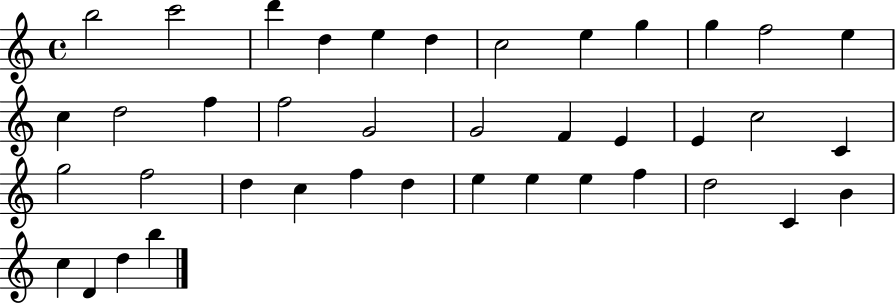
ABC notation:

X:1
T:
M:C
L:1/8
K:C
b4 c'4 | d'2 d2 e2 d2 | c4 e2 g2 | g2 f4 e2 |
c2 d4 f2 | f4 G4 | G4 F2 E2 | E2 c4 C2 |
g4 f4 | d2 c2 f2 d2 | e2 e2 e2 f2 | d4 C2 B2 |
c2 D2 d2 b2 |]